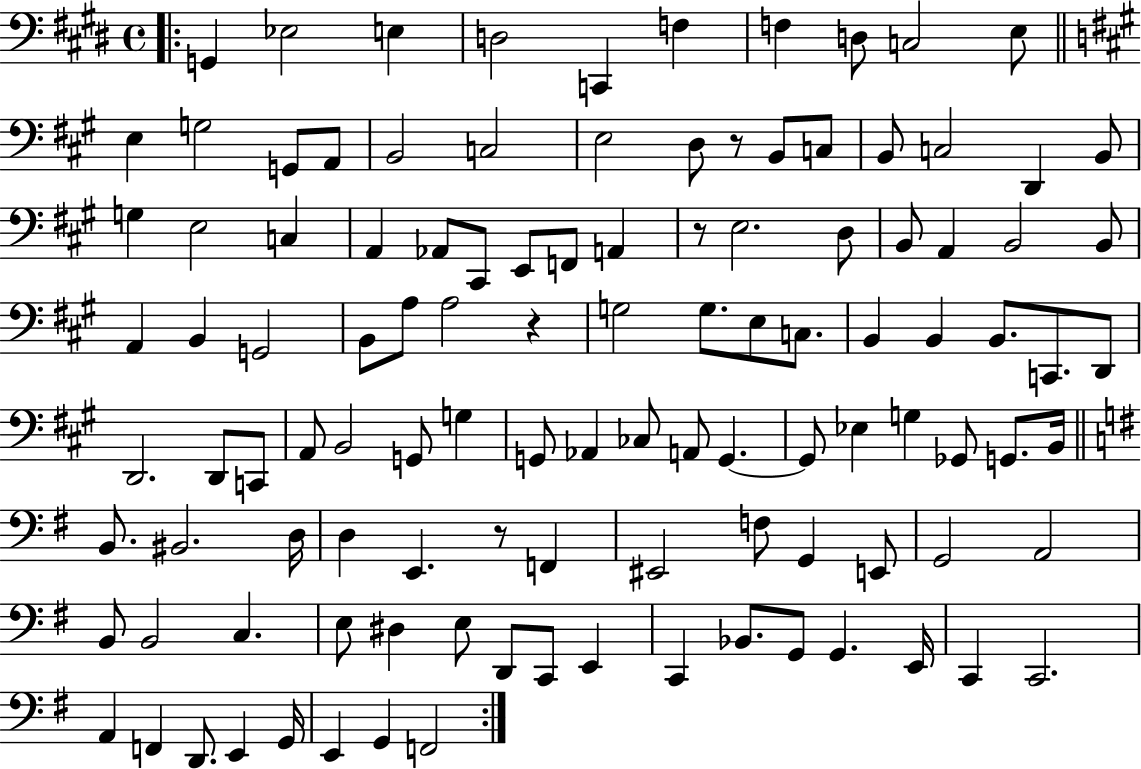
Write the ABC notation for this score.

X:1
T:
M:C
L:1/8
K:E clef=bass
|: =G,,2 _E,4 =E,2 | =D,4 =C,,2 =F,2 | =F,2 =D, =C,4 E, ||
K:A clef=bass
E,2 =G,4 =G,, A,, | B,,4 =C,4 | E,4 D, z B,, =C, | B,, =C,4 D,,2 B,, |
=G,2 E,4 =C,2 | A,,2 _A,, C,, E,, =F,, =A,,2 | z E,6 D, | B,, A,,2 B,,4 B,, |
A,,2 B,,2 =G,,4 | B,, A, A,4 z2 | =G,4 =G,3/2 E, =C,3/2 | B,,2 B,,2 B,,3/2 =C,,3/2 D,, |
D,,6 D,, =C,, | A,, B,,4 =G,, =G,2 | =G,, _A,,2 _C, =A,, =G,,3- | =G,, _E,2 =G,2 _G,, =G,,3/2 B,,/2 ||
K:Em clef=bass
B,,3/2 ^B,,6 D,/2 | D,2 E,,3 z =F,,2 | ^E,,4 =F, G,,2 =E,, | G,,4 A,,4 |
B,, B,,4 C,3 | E, ^D,2 E, =D,, C,, E,,2 | C,,2 _B,,3/2 G,, G,,3 E,,/2 | C,,2 C,,6 |
A,,2 =F,,2 D,,3/2 E,,2 G,,/2 | E,,2 G,,2 =F,,4 :|